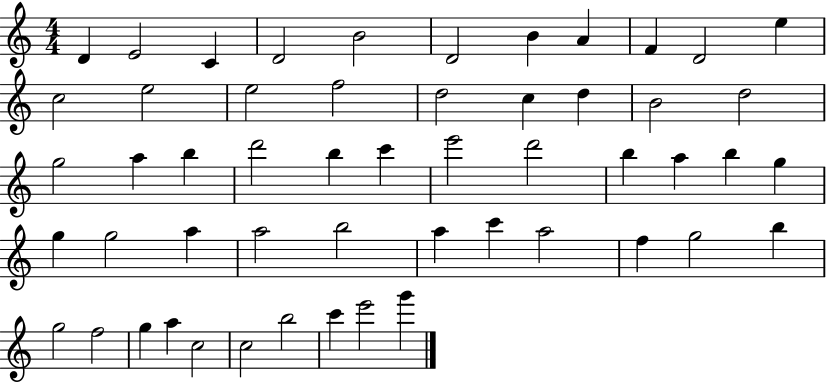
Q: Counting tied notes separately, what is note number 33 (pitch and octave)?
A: G5